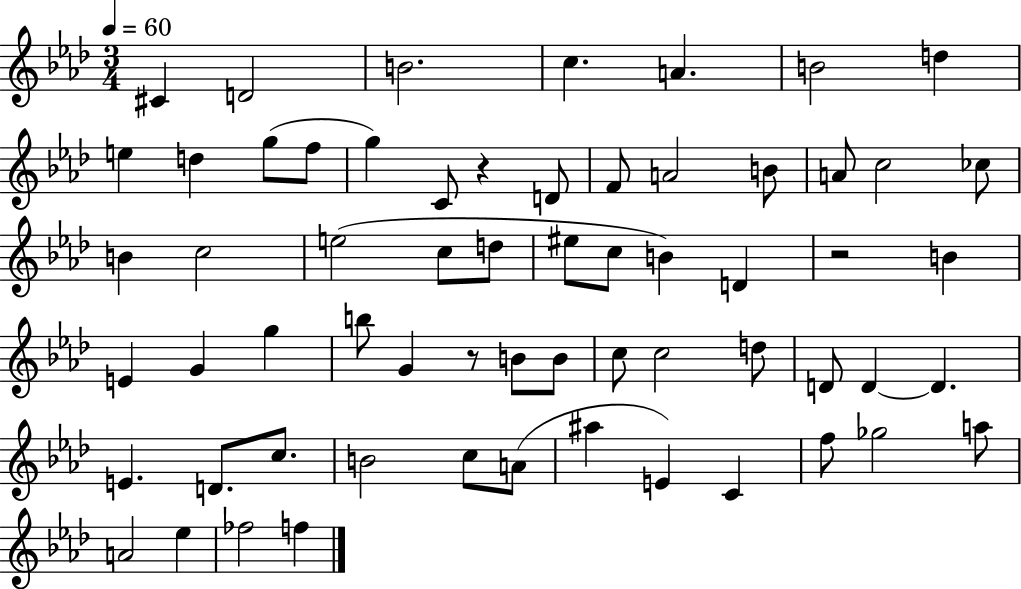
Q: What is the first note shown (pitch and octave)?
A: C#4